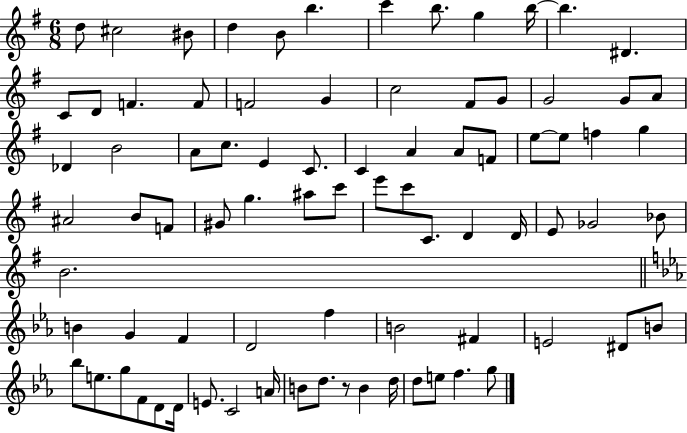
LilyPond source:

{
  \clef treble
  \numericTimeSignature
  \time 6/8
  \key g \major
  d''8 cis''2 bis'8 | d''4 b'8 b''4. | c'''4 b''8. g''4 b''16~ | b''4. dis'4. | \break c'8 d'8 f'4. f'8 | f'2 g'4 | c''2 fis'8 g'8 | g'2 g'8 a'8 | \break des'4 b'2 | a'8 c''8. e'4 c'8. | c'4 a'4 a'8 f'8 | e''8~ e''8 f''4 g''4 | \break ais'2 b'8 f'8 | gis'8 g''4. ais''8 c'''8 | e'''8 c'''8 c'8. d'4 d'16 | e'8 ges'2 bes'8 | \break b'2. | \bar "||" \break \key ees \major b'4 g'4 f'4 | d'2 f''4 | b'2 fis'4 | e'2 dis'8 b'8 | \break bes''8 e''8. g''8 f'8 d'8 d'16 | e'8. c'2 a'16 | b'8 d''8. r8 b'4 d''16 | d''8 e''8 f''4. g''8 | \break \bar "|."
}